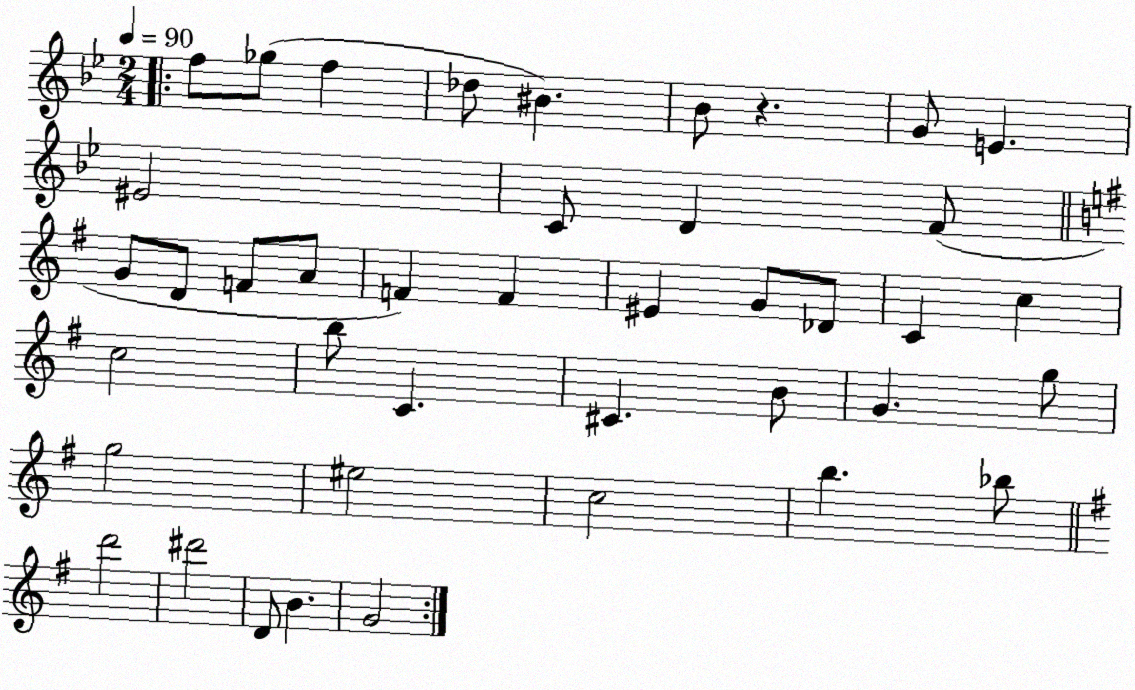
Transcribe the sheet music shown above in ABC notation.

X:1
T:
M:2/4
L:1/8
Q:1/4=90
K:Bb
|: f (_g f2 | _d ^B3) | B z3 | G =E3 |
^E4 | C D2 (F ||
K:G
G D =F A | =F2) =F2 | ^E2 G _D | C2 c2 |
c4 | b C3 | ^C3 B | G3 g |
g4 | ^e4 | c4 | b3 _b ||
K:G
d'4 | ^d'4 | D B3 | G4 :|